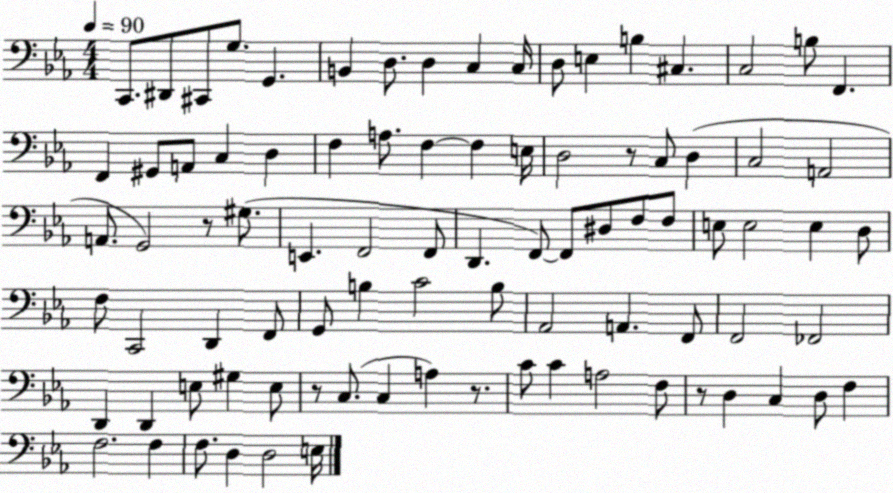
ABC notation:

X:1
T:
M:4/4
L:1/8
Q:1/4=90
K:Eb clef=bass
C,,3/2 ^D,, ^C,, G,3/2 G,,3 | =B,,2 D,3/2 D,2 C,2 C,/2 | D, =E,2 =B,2 ^C,3 | C,4 =B, F,,3 |
F,,2 ^G,, =A,, C,2 D,2 | F,2 =A,3/2 F,2- F,2 =E,/2 | D,4 z C, (D,2 | C,4 =A,,4 |
=A,,3/2 G,,4) z (^G,3/2 | =E,,3 F,,4 F,, | D,,3 F,,-) F,, ^D, F, F, | =E, =E,4 =E,2 D, |
F, C,,4 D,,2 F,, | G,, =B,2 C4 =B, | A,,4 =A,,3 F,, | F,,4 _F,,4 |
D,,2 D,,2 =E, ^G,2 =E, | z (C,3/2 C,2 =A,2) z3/2 | C C2 =A,4 F, | z D,2 C,2 D, F,2 |
F,6 F,2 | F,3/2 D,2 D,4 =E,/2 |]